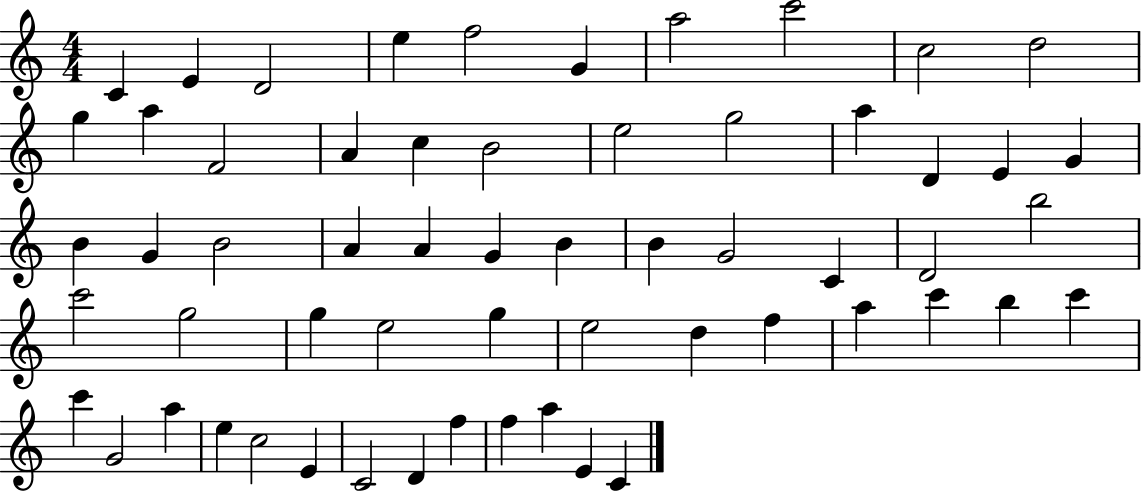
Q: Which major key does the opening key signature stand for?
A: C major